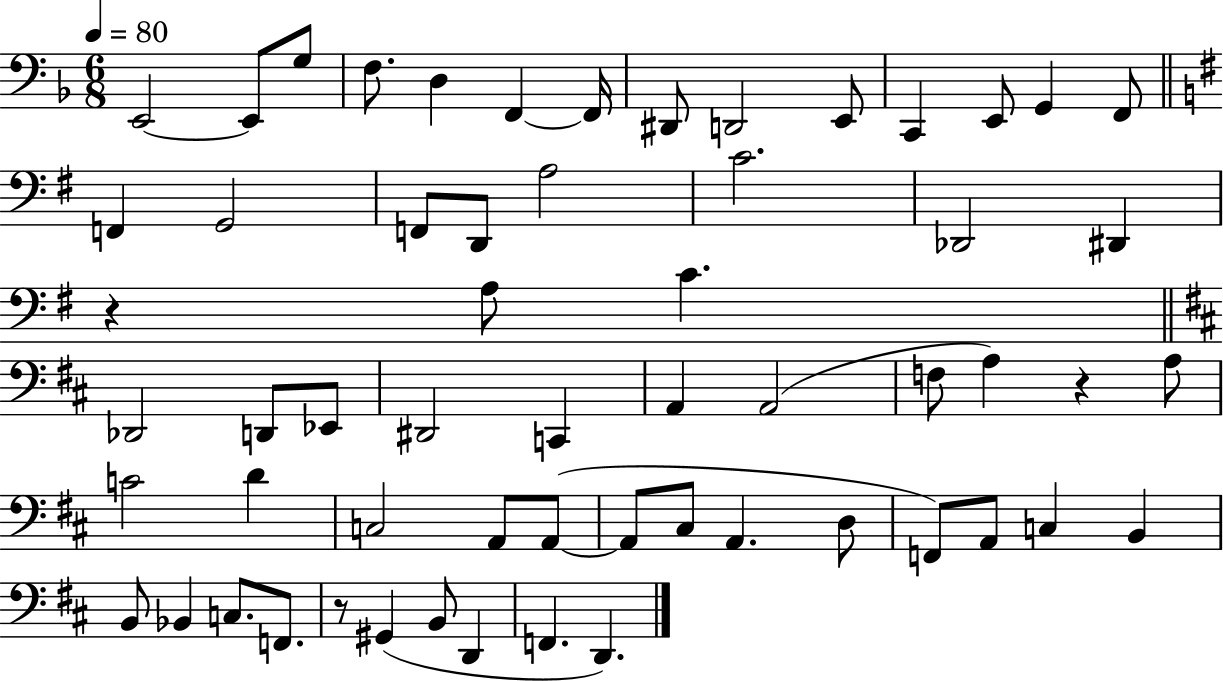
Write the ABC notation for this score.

X:1
T:
M:6/8
L:1/8
Q:1/4=80
K:F clef=bass
E,,4- E,, G, | F,3/2 D,2 F,,2- F,,/2 | ^D,, =D,,4 E,, | C,,2 E,, G,,2 F,, ||
K:G clef=bass
=F,,2 G,,4 | =F,, D,, A,4 | C6 | _D,,4 ^D,,2 |
z2 A, C3 ||
K:D clef=bass
_D,,4 =D,, _E,, | ^D,,4 =C,,2 | A,,2 (A,,4 | =F, A,2) z2 A, |
=C4 D2 | =C,4 A,, (A,,- | A,, C, A,,3 D, | =F,,) A,, =C,2 B,,2 |
B,, _B,,2 =C,3/2 =F,,3/2 | z (^G,,2 B,, D,,2 | =F,,3 D,,3) |]